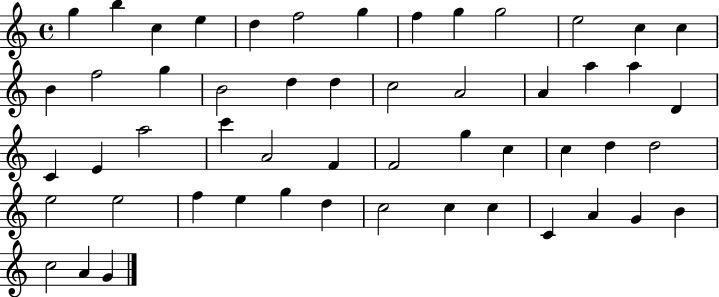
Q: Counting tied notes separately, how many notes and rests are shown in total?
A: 53